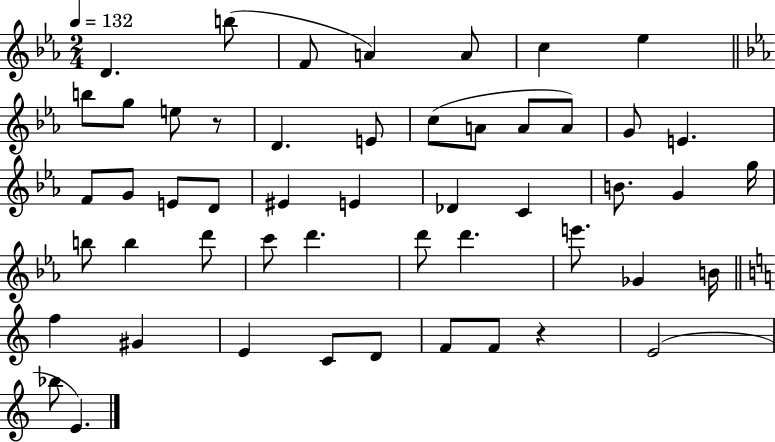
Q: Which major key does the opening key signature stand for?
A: Eb major